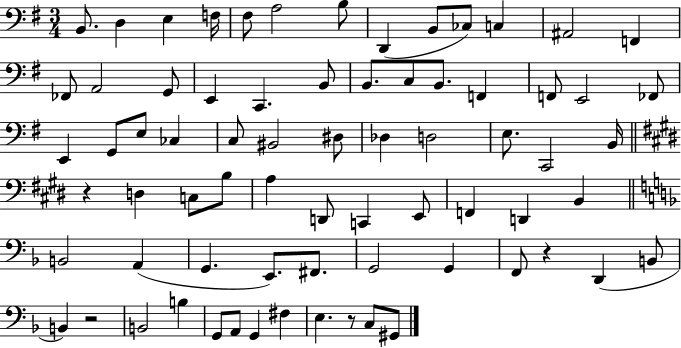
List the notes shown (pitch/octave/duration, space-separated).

B2/e. D3/q E3/q F3/s F#3/e A3/h B3/e D2/q B2/e Cb3/e C3/q A#2/h F2/q Fb2/e A2/h G2/e E2/q C2/q. B2/e B2/e. C3/e B2/e. F2/q F2/e E2/h Fb2/e E2/q G2/e E3/e Cb3/q C3/e B#2/h D#3/e Db3/q D3/h E3/e. C2/h B2/s R/q D3/q C3/e B3/e A3/q D2/e C2/q E2/e F2/q D2/q B2/q B2/h A2/q G2/q. E2/e. F#2/e. G2/h G2/q F2/e R/q D2/q B2/e B2/q R/h B2/h B3/q G2/e A2/e G2/q F#3/q E3/q. R/e C3/e G#2/e